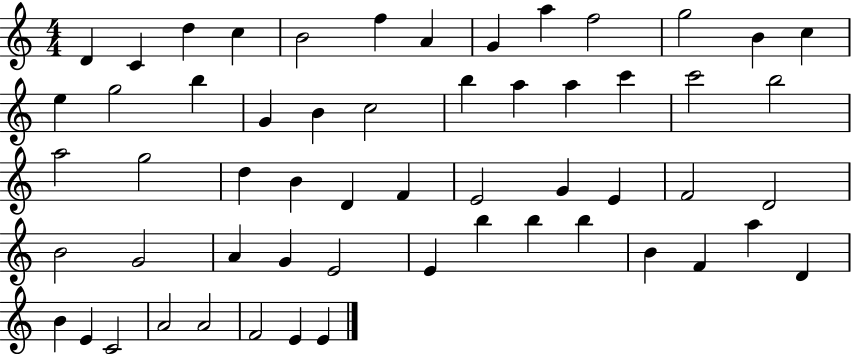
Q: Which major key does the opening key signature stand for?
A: C major